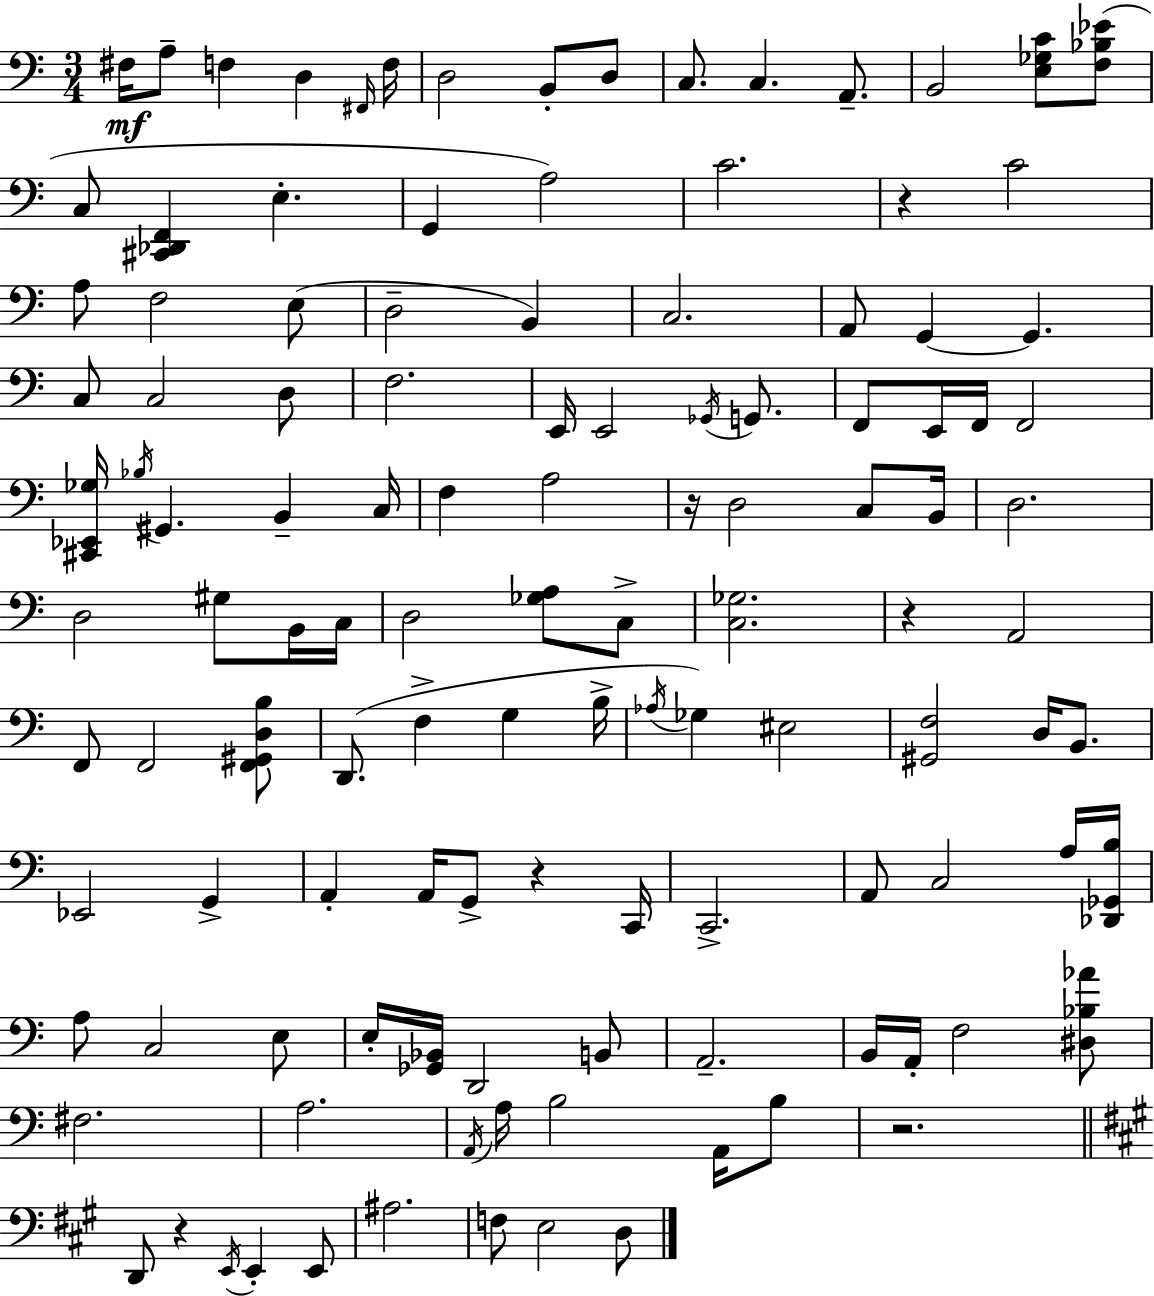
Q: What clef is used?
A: bass